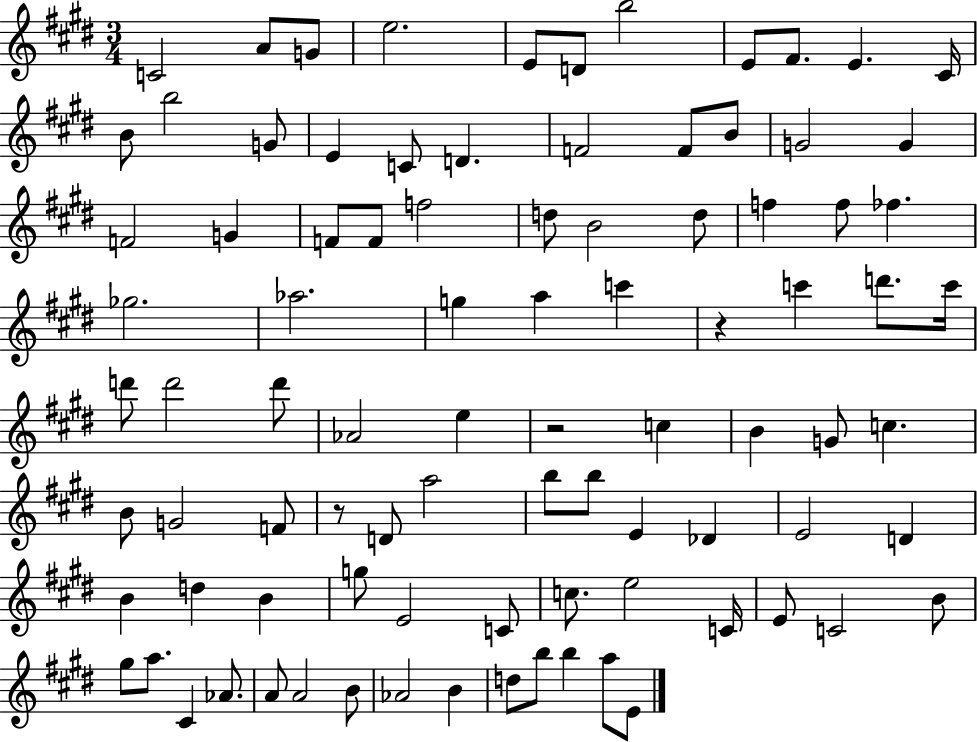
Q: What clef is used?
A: treble